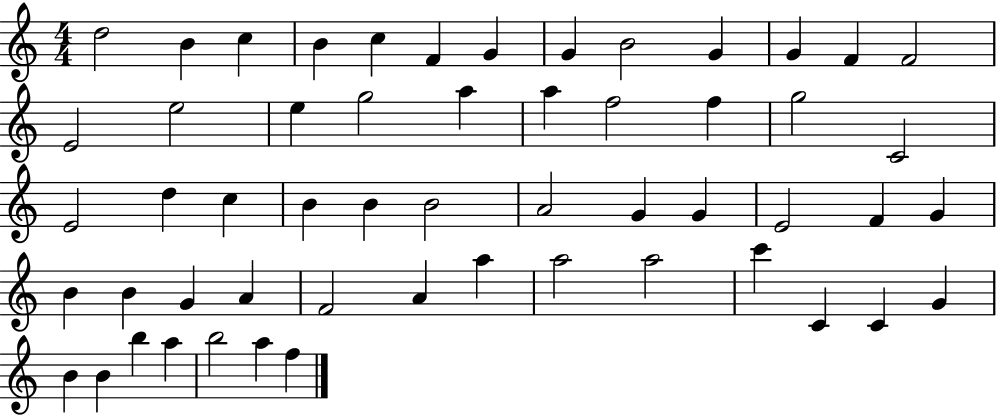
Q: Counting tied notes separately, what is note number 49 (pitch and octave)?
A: B4